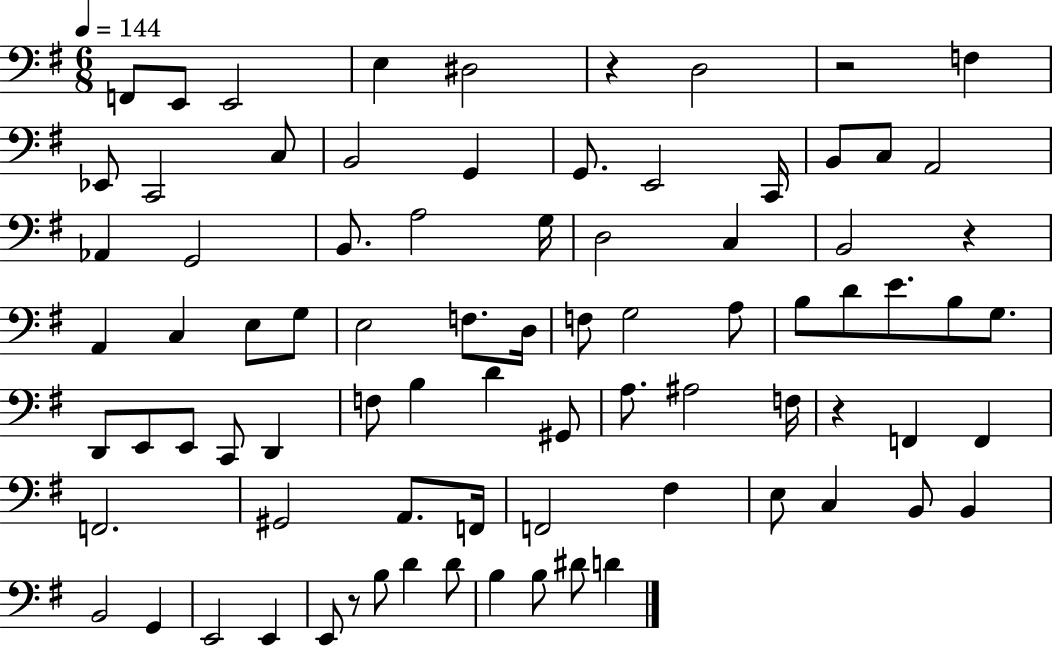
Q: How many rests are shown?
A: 5